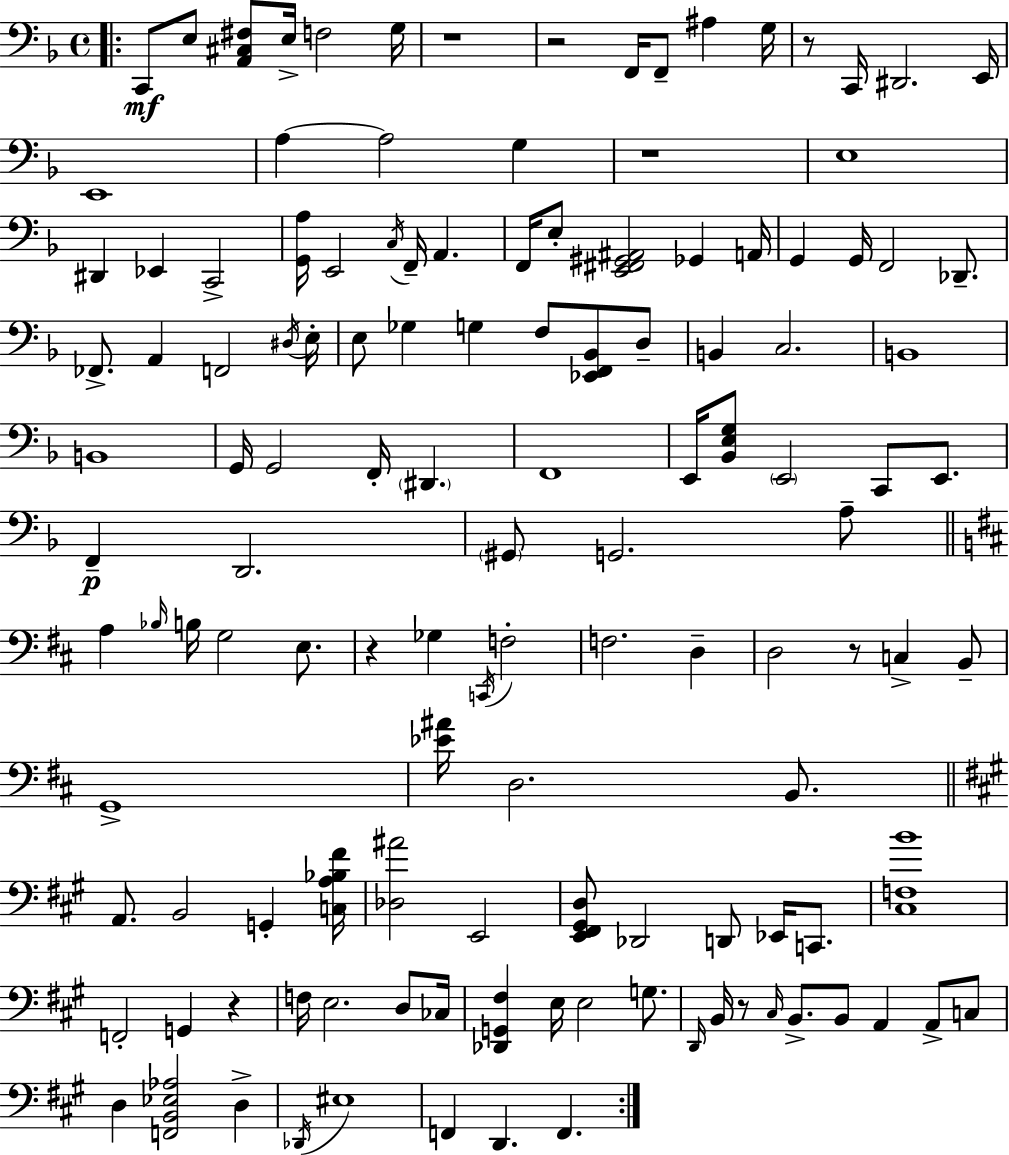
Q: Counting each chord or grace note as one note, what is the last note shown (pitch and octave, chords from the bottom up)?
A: F2